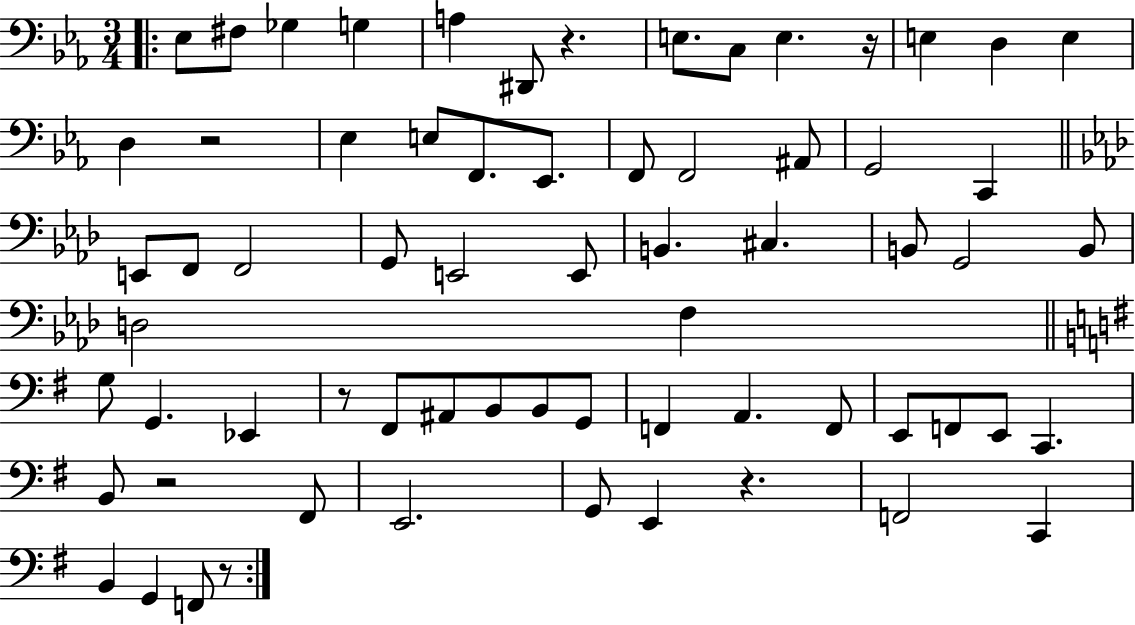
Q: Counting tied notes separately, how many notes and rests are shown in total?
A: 67